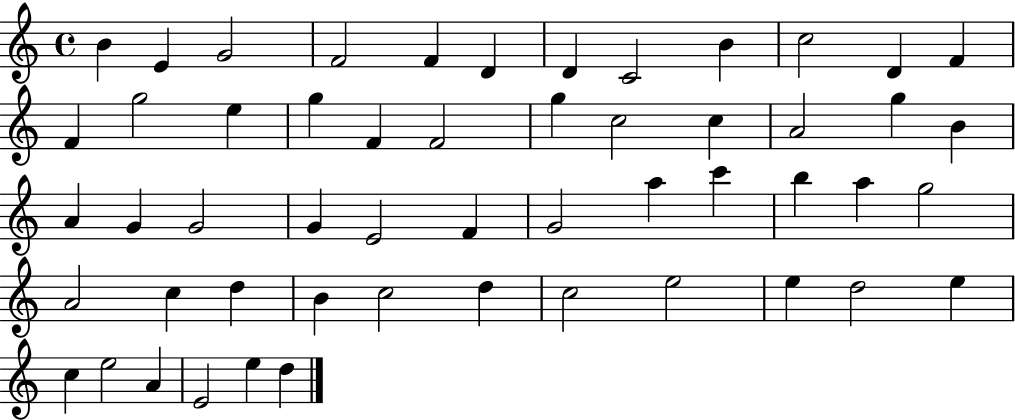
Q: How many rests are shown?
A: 0